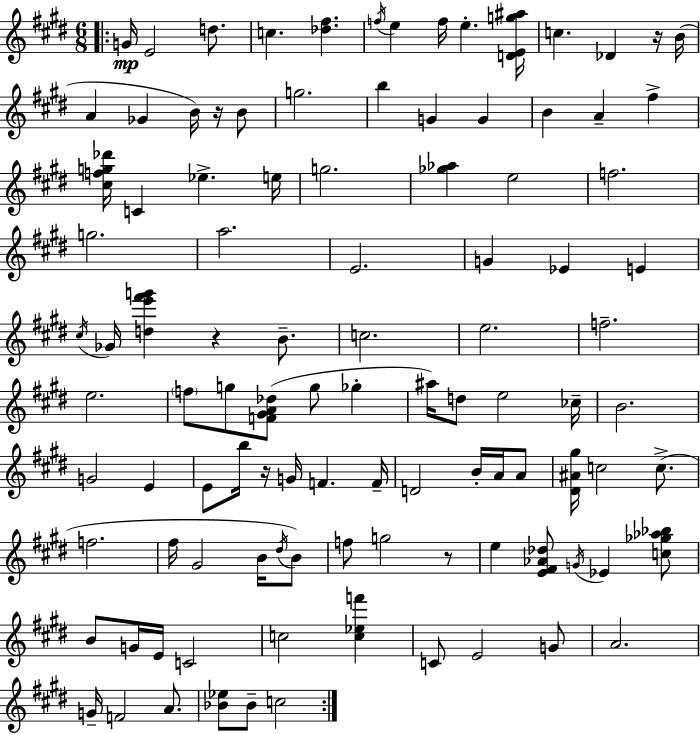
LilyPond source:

{
  \clef treble
  \numericTimeSignature
  \time 6/8
  \key e \major
  \repeat volta 2 { \bar ".|:" g'16\mp e'2 d''8. | c''4. <des'' fis''>4. | \acciaccatura { f''16 } e''4 f''16 e''4.-. <d' e' g'' ais''>16 | c''4. des'4 r16 b'16( | \break a'4 ges'4 b'16) r16 b'8 | g''2. | b''4 g'4 g'4 | b'4 a'4-- fis''4-> | \break <cis'' f'' g'' des'''>16 c'4 ees''4.-> e''16 | g''2. | <ges'' aes''>4 e''2 | f''2. | \break g''2. | a''2. | e'2. | g'4 ees'4 e'4 | \break \acciaccatura { cis''16 } ges'16 <d'' e''' fis''' g'''>4 r4 b'8.-- | c''2. | e''2. | f''2.-- | \break e''2. | \parenthesize f''8 g''8 <f' gis' a' des''>8( g''8 ges''4-. | ais''16) d''8 e''2 ces''16-- | b'2. | \break g'2 e'4 | e'8 b''16 r16 g'16 f'4. f'16-- | d'2 b'16-. a'16 a'8 | <dis' ais' gis''>16 c''2 c''8.->( | \break f''2. | fis''16 gis'2 b'16 \acciaccatura { dis''16 }) b'8 | f''8 g''2 r8 | e''4 <e' fis' aes' des''>8 \acciaccatura { g'16 } ees'4 <c'' ges'' aes'' bes''>8 | \break b'8 g'16 e'16 c'2 | c''2 <c'' ees'' f'''>4 | c'8 e'2 g'8 | a'2. | \break g'16-- f'2 a'8. | <bes' ees''>8 bes'8-- c''2 | }
}